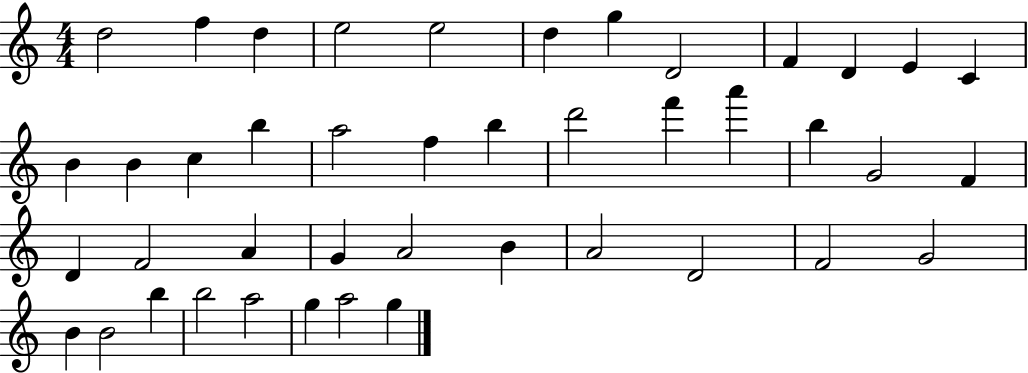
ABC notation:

X:1
T:
M:4/4
L:1/8
K:C
d4 f2 d2 | e4 e4 | d2 g2 D4 | F2 D2 E2 C2 |
B2 B2 c2 b2 | a4 f2 b2 | d'4 f'2 a'2 | b2 G4 F2 |
D2 F4 A2 | G2 A4 B2 | A4 D4 | F4 G4 |
B2 B4 b2 | b4 a4 | g2 a4 g2 |]